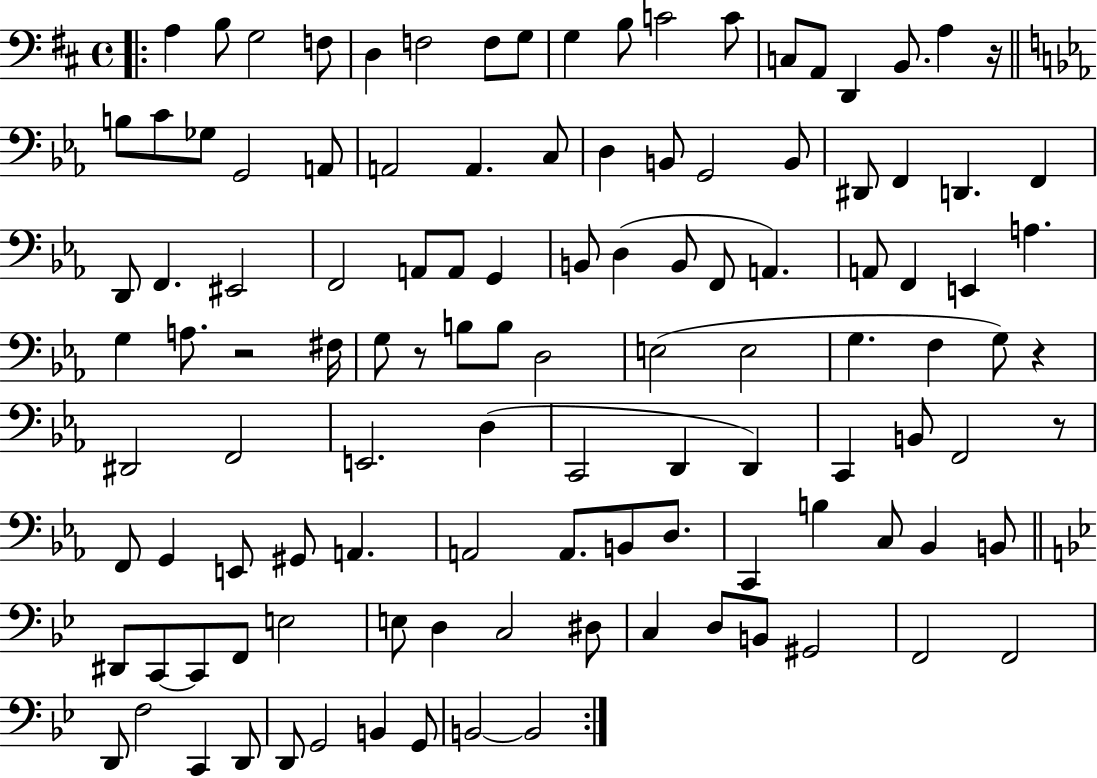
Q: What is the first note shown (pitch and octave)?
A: A3